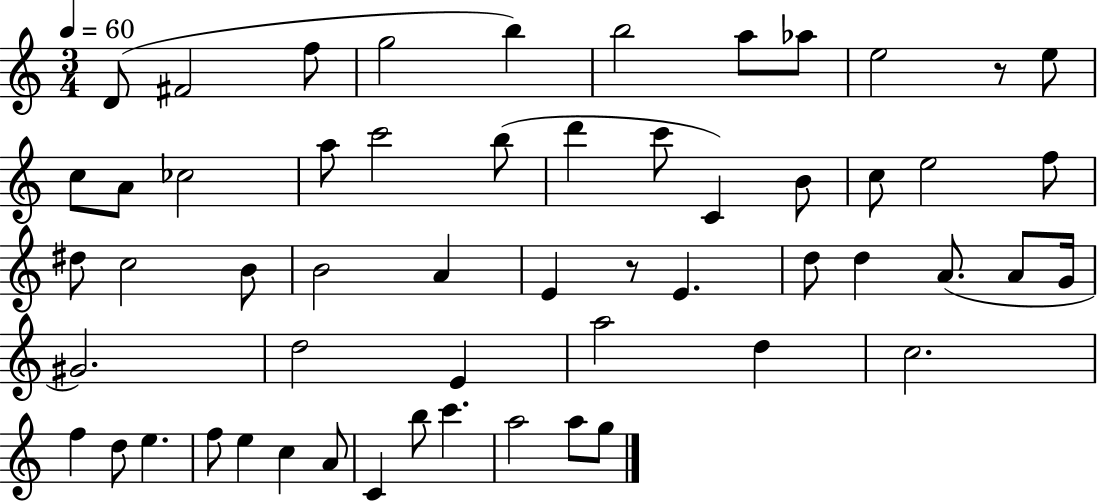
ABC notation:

X:1
T:
M:3/4
L:1/8
Q:1/4=60
K:C
(D ^F4 =f | g4 b2) | b4 a _a | e4 z e |
c A _c4 | a c'4 (b | d'2 c' C2) B | c e4 f |
^d c4 B | B4 A2 | E2 z E3 | d d2 (A3/2 A G/2 |
^G6) | d4 E2 | a4 d2 | c6 |
f2 d e3 | f e2 c2 A | C2 b c'3 | a4 a g |]